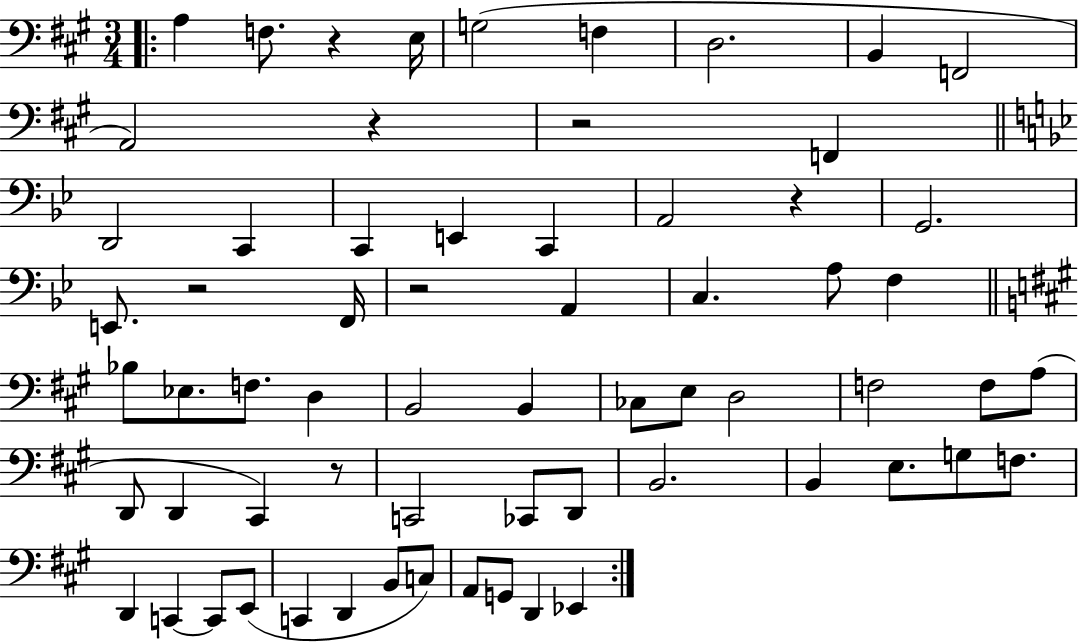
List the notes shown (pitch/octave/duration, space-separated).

A3/q F3/e. R/q E3/s G3/h F3/q D3/h. B2/q F2/h A2/h R/q R/h F2/q D2/h C2/q C2/q E2/q C2/q A2/h R/q G2/h. E2/e. R/h F2/s R/h A2/q C3/q. A3/e F3/q Bb3/e Eb3/e. F3/e. D3/q B2/h B2/q Cb3/e E3/e D3/h F3/h F3/e A3/e D2/e D2/q C#2/q R/e C2/h Cb2/e D2/e B2/h. B2/q E3/e. G3/e F3/e. D2/q C2/q C2/e E2/e C2/q D2/q B2/e C3/e A2/e G2/e D2/q Eb2/q